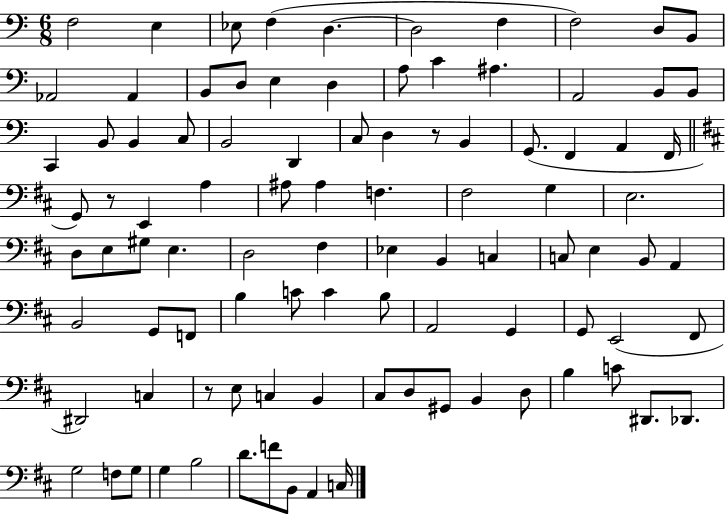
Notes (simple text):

F3/h E3/q Eb3/e F3/q D3/q. D3/h F3/q F3/h D3/e B2/e Ab2/h Ab2/q B2/e D3/e E3/q D3/q A3/e C4/q A#3/q. A2/h B2/e B2/e C2/q B2/e B2/q C3/e B2/h D2/q C3/e D3/q R/e B2/q G2/e. F2/q A2/q F2/s G2/e R/e E2/q A3/q A#3/e A#3/q F3/q. F#3/h G3/q E3/h. D3/e E3/e G#3/e E3/q. D3/h F#3/q Eb3/q B2/q C3/q C3/e E3/q B2/e A2/q B2/h G2/e F2/e B3/q C4/e C4/q B3/e A2/h G2/q G2/e E2/h F#2/e D#2/h C3/q R/e E3/e C3/q B2/q C#3/e D3/e G#2/e B2/q D3/e B3/q C4/e D#2/e. Db2/e. G3/h F3/e G3/e G3/q B3/h D4/e. F4/e B2/e A2/q C3/s